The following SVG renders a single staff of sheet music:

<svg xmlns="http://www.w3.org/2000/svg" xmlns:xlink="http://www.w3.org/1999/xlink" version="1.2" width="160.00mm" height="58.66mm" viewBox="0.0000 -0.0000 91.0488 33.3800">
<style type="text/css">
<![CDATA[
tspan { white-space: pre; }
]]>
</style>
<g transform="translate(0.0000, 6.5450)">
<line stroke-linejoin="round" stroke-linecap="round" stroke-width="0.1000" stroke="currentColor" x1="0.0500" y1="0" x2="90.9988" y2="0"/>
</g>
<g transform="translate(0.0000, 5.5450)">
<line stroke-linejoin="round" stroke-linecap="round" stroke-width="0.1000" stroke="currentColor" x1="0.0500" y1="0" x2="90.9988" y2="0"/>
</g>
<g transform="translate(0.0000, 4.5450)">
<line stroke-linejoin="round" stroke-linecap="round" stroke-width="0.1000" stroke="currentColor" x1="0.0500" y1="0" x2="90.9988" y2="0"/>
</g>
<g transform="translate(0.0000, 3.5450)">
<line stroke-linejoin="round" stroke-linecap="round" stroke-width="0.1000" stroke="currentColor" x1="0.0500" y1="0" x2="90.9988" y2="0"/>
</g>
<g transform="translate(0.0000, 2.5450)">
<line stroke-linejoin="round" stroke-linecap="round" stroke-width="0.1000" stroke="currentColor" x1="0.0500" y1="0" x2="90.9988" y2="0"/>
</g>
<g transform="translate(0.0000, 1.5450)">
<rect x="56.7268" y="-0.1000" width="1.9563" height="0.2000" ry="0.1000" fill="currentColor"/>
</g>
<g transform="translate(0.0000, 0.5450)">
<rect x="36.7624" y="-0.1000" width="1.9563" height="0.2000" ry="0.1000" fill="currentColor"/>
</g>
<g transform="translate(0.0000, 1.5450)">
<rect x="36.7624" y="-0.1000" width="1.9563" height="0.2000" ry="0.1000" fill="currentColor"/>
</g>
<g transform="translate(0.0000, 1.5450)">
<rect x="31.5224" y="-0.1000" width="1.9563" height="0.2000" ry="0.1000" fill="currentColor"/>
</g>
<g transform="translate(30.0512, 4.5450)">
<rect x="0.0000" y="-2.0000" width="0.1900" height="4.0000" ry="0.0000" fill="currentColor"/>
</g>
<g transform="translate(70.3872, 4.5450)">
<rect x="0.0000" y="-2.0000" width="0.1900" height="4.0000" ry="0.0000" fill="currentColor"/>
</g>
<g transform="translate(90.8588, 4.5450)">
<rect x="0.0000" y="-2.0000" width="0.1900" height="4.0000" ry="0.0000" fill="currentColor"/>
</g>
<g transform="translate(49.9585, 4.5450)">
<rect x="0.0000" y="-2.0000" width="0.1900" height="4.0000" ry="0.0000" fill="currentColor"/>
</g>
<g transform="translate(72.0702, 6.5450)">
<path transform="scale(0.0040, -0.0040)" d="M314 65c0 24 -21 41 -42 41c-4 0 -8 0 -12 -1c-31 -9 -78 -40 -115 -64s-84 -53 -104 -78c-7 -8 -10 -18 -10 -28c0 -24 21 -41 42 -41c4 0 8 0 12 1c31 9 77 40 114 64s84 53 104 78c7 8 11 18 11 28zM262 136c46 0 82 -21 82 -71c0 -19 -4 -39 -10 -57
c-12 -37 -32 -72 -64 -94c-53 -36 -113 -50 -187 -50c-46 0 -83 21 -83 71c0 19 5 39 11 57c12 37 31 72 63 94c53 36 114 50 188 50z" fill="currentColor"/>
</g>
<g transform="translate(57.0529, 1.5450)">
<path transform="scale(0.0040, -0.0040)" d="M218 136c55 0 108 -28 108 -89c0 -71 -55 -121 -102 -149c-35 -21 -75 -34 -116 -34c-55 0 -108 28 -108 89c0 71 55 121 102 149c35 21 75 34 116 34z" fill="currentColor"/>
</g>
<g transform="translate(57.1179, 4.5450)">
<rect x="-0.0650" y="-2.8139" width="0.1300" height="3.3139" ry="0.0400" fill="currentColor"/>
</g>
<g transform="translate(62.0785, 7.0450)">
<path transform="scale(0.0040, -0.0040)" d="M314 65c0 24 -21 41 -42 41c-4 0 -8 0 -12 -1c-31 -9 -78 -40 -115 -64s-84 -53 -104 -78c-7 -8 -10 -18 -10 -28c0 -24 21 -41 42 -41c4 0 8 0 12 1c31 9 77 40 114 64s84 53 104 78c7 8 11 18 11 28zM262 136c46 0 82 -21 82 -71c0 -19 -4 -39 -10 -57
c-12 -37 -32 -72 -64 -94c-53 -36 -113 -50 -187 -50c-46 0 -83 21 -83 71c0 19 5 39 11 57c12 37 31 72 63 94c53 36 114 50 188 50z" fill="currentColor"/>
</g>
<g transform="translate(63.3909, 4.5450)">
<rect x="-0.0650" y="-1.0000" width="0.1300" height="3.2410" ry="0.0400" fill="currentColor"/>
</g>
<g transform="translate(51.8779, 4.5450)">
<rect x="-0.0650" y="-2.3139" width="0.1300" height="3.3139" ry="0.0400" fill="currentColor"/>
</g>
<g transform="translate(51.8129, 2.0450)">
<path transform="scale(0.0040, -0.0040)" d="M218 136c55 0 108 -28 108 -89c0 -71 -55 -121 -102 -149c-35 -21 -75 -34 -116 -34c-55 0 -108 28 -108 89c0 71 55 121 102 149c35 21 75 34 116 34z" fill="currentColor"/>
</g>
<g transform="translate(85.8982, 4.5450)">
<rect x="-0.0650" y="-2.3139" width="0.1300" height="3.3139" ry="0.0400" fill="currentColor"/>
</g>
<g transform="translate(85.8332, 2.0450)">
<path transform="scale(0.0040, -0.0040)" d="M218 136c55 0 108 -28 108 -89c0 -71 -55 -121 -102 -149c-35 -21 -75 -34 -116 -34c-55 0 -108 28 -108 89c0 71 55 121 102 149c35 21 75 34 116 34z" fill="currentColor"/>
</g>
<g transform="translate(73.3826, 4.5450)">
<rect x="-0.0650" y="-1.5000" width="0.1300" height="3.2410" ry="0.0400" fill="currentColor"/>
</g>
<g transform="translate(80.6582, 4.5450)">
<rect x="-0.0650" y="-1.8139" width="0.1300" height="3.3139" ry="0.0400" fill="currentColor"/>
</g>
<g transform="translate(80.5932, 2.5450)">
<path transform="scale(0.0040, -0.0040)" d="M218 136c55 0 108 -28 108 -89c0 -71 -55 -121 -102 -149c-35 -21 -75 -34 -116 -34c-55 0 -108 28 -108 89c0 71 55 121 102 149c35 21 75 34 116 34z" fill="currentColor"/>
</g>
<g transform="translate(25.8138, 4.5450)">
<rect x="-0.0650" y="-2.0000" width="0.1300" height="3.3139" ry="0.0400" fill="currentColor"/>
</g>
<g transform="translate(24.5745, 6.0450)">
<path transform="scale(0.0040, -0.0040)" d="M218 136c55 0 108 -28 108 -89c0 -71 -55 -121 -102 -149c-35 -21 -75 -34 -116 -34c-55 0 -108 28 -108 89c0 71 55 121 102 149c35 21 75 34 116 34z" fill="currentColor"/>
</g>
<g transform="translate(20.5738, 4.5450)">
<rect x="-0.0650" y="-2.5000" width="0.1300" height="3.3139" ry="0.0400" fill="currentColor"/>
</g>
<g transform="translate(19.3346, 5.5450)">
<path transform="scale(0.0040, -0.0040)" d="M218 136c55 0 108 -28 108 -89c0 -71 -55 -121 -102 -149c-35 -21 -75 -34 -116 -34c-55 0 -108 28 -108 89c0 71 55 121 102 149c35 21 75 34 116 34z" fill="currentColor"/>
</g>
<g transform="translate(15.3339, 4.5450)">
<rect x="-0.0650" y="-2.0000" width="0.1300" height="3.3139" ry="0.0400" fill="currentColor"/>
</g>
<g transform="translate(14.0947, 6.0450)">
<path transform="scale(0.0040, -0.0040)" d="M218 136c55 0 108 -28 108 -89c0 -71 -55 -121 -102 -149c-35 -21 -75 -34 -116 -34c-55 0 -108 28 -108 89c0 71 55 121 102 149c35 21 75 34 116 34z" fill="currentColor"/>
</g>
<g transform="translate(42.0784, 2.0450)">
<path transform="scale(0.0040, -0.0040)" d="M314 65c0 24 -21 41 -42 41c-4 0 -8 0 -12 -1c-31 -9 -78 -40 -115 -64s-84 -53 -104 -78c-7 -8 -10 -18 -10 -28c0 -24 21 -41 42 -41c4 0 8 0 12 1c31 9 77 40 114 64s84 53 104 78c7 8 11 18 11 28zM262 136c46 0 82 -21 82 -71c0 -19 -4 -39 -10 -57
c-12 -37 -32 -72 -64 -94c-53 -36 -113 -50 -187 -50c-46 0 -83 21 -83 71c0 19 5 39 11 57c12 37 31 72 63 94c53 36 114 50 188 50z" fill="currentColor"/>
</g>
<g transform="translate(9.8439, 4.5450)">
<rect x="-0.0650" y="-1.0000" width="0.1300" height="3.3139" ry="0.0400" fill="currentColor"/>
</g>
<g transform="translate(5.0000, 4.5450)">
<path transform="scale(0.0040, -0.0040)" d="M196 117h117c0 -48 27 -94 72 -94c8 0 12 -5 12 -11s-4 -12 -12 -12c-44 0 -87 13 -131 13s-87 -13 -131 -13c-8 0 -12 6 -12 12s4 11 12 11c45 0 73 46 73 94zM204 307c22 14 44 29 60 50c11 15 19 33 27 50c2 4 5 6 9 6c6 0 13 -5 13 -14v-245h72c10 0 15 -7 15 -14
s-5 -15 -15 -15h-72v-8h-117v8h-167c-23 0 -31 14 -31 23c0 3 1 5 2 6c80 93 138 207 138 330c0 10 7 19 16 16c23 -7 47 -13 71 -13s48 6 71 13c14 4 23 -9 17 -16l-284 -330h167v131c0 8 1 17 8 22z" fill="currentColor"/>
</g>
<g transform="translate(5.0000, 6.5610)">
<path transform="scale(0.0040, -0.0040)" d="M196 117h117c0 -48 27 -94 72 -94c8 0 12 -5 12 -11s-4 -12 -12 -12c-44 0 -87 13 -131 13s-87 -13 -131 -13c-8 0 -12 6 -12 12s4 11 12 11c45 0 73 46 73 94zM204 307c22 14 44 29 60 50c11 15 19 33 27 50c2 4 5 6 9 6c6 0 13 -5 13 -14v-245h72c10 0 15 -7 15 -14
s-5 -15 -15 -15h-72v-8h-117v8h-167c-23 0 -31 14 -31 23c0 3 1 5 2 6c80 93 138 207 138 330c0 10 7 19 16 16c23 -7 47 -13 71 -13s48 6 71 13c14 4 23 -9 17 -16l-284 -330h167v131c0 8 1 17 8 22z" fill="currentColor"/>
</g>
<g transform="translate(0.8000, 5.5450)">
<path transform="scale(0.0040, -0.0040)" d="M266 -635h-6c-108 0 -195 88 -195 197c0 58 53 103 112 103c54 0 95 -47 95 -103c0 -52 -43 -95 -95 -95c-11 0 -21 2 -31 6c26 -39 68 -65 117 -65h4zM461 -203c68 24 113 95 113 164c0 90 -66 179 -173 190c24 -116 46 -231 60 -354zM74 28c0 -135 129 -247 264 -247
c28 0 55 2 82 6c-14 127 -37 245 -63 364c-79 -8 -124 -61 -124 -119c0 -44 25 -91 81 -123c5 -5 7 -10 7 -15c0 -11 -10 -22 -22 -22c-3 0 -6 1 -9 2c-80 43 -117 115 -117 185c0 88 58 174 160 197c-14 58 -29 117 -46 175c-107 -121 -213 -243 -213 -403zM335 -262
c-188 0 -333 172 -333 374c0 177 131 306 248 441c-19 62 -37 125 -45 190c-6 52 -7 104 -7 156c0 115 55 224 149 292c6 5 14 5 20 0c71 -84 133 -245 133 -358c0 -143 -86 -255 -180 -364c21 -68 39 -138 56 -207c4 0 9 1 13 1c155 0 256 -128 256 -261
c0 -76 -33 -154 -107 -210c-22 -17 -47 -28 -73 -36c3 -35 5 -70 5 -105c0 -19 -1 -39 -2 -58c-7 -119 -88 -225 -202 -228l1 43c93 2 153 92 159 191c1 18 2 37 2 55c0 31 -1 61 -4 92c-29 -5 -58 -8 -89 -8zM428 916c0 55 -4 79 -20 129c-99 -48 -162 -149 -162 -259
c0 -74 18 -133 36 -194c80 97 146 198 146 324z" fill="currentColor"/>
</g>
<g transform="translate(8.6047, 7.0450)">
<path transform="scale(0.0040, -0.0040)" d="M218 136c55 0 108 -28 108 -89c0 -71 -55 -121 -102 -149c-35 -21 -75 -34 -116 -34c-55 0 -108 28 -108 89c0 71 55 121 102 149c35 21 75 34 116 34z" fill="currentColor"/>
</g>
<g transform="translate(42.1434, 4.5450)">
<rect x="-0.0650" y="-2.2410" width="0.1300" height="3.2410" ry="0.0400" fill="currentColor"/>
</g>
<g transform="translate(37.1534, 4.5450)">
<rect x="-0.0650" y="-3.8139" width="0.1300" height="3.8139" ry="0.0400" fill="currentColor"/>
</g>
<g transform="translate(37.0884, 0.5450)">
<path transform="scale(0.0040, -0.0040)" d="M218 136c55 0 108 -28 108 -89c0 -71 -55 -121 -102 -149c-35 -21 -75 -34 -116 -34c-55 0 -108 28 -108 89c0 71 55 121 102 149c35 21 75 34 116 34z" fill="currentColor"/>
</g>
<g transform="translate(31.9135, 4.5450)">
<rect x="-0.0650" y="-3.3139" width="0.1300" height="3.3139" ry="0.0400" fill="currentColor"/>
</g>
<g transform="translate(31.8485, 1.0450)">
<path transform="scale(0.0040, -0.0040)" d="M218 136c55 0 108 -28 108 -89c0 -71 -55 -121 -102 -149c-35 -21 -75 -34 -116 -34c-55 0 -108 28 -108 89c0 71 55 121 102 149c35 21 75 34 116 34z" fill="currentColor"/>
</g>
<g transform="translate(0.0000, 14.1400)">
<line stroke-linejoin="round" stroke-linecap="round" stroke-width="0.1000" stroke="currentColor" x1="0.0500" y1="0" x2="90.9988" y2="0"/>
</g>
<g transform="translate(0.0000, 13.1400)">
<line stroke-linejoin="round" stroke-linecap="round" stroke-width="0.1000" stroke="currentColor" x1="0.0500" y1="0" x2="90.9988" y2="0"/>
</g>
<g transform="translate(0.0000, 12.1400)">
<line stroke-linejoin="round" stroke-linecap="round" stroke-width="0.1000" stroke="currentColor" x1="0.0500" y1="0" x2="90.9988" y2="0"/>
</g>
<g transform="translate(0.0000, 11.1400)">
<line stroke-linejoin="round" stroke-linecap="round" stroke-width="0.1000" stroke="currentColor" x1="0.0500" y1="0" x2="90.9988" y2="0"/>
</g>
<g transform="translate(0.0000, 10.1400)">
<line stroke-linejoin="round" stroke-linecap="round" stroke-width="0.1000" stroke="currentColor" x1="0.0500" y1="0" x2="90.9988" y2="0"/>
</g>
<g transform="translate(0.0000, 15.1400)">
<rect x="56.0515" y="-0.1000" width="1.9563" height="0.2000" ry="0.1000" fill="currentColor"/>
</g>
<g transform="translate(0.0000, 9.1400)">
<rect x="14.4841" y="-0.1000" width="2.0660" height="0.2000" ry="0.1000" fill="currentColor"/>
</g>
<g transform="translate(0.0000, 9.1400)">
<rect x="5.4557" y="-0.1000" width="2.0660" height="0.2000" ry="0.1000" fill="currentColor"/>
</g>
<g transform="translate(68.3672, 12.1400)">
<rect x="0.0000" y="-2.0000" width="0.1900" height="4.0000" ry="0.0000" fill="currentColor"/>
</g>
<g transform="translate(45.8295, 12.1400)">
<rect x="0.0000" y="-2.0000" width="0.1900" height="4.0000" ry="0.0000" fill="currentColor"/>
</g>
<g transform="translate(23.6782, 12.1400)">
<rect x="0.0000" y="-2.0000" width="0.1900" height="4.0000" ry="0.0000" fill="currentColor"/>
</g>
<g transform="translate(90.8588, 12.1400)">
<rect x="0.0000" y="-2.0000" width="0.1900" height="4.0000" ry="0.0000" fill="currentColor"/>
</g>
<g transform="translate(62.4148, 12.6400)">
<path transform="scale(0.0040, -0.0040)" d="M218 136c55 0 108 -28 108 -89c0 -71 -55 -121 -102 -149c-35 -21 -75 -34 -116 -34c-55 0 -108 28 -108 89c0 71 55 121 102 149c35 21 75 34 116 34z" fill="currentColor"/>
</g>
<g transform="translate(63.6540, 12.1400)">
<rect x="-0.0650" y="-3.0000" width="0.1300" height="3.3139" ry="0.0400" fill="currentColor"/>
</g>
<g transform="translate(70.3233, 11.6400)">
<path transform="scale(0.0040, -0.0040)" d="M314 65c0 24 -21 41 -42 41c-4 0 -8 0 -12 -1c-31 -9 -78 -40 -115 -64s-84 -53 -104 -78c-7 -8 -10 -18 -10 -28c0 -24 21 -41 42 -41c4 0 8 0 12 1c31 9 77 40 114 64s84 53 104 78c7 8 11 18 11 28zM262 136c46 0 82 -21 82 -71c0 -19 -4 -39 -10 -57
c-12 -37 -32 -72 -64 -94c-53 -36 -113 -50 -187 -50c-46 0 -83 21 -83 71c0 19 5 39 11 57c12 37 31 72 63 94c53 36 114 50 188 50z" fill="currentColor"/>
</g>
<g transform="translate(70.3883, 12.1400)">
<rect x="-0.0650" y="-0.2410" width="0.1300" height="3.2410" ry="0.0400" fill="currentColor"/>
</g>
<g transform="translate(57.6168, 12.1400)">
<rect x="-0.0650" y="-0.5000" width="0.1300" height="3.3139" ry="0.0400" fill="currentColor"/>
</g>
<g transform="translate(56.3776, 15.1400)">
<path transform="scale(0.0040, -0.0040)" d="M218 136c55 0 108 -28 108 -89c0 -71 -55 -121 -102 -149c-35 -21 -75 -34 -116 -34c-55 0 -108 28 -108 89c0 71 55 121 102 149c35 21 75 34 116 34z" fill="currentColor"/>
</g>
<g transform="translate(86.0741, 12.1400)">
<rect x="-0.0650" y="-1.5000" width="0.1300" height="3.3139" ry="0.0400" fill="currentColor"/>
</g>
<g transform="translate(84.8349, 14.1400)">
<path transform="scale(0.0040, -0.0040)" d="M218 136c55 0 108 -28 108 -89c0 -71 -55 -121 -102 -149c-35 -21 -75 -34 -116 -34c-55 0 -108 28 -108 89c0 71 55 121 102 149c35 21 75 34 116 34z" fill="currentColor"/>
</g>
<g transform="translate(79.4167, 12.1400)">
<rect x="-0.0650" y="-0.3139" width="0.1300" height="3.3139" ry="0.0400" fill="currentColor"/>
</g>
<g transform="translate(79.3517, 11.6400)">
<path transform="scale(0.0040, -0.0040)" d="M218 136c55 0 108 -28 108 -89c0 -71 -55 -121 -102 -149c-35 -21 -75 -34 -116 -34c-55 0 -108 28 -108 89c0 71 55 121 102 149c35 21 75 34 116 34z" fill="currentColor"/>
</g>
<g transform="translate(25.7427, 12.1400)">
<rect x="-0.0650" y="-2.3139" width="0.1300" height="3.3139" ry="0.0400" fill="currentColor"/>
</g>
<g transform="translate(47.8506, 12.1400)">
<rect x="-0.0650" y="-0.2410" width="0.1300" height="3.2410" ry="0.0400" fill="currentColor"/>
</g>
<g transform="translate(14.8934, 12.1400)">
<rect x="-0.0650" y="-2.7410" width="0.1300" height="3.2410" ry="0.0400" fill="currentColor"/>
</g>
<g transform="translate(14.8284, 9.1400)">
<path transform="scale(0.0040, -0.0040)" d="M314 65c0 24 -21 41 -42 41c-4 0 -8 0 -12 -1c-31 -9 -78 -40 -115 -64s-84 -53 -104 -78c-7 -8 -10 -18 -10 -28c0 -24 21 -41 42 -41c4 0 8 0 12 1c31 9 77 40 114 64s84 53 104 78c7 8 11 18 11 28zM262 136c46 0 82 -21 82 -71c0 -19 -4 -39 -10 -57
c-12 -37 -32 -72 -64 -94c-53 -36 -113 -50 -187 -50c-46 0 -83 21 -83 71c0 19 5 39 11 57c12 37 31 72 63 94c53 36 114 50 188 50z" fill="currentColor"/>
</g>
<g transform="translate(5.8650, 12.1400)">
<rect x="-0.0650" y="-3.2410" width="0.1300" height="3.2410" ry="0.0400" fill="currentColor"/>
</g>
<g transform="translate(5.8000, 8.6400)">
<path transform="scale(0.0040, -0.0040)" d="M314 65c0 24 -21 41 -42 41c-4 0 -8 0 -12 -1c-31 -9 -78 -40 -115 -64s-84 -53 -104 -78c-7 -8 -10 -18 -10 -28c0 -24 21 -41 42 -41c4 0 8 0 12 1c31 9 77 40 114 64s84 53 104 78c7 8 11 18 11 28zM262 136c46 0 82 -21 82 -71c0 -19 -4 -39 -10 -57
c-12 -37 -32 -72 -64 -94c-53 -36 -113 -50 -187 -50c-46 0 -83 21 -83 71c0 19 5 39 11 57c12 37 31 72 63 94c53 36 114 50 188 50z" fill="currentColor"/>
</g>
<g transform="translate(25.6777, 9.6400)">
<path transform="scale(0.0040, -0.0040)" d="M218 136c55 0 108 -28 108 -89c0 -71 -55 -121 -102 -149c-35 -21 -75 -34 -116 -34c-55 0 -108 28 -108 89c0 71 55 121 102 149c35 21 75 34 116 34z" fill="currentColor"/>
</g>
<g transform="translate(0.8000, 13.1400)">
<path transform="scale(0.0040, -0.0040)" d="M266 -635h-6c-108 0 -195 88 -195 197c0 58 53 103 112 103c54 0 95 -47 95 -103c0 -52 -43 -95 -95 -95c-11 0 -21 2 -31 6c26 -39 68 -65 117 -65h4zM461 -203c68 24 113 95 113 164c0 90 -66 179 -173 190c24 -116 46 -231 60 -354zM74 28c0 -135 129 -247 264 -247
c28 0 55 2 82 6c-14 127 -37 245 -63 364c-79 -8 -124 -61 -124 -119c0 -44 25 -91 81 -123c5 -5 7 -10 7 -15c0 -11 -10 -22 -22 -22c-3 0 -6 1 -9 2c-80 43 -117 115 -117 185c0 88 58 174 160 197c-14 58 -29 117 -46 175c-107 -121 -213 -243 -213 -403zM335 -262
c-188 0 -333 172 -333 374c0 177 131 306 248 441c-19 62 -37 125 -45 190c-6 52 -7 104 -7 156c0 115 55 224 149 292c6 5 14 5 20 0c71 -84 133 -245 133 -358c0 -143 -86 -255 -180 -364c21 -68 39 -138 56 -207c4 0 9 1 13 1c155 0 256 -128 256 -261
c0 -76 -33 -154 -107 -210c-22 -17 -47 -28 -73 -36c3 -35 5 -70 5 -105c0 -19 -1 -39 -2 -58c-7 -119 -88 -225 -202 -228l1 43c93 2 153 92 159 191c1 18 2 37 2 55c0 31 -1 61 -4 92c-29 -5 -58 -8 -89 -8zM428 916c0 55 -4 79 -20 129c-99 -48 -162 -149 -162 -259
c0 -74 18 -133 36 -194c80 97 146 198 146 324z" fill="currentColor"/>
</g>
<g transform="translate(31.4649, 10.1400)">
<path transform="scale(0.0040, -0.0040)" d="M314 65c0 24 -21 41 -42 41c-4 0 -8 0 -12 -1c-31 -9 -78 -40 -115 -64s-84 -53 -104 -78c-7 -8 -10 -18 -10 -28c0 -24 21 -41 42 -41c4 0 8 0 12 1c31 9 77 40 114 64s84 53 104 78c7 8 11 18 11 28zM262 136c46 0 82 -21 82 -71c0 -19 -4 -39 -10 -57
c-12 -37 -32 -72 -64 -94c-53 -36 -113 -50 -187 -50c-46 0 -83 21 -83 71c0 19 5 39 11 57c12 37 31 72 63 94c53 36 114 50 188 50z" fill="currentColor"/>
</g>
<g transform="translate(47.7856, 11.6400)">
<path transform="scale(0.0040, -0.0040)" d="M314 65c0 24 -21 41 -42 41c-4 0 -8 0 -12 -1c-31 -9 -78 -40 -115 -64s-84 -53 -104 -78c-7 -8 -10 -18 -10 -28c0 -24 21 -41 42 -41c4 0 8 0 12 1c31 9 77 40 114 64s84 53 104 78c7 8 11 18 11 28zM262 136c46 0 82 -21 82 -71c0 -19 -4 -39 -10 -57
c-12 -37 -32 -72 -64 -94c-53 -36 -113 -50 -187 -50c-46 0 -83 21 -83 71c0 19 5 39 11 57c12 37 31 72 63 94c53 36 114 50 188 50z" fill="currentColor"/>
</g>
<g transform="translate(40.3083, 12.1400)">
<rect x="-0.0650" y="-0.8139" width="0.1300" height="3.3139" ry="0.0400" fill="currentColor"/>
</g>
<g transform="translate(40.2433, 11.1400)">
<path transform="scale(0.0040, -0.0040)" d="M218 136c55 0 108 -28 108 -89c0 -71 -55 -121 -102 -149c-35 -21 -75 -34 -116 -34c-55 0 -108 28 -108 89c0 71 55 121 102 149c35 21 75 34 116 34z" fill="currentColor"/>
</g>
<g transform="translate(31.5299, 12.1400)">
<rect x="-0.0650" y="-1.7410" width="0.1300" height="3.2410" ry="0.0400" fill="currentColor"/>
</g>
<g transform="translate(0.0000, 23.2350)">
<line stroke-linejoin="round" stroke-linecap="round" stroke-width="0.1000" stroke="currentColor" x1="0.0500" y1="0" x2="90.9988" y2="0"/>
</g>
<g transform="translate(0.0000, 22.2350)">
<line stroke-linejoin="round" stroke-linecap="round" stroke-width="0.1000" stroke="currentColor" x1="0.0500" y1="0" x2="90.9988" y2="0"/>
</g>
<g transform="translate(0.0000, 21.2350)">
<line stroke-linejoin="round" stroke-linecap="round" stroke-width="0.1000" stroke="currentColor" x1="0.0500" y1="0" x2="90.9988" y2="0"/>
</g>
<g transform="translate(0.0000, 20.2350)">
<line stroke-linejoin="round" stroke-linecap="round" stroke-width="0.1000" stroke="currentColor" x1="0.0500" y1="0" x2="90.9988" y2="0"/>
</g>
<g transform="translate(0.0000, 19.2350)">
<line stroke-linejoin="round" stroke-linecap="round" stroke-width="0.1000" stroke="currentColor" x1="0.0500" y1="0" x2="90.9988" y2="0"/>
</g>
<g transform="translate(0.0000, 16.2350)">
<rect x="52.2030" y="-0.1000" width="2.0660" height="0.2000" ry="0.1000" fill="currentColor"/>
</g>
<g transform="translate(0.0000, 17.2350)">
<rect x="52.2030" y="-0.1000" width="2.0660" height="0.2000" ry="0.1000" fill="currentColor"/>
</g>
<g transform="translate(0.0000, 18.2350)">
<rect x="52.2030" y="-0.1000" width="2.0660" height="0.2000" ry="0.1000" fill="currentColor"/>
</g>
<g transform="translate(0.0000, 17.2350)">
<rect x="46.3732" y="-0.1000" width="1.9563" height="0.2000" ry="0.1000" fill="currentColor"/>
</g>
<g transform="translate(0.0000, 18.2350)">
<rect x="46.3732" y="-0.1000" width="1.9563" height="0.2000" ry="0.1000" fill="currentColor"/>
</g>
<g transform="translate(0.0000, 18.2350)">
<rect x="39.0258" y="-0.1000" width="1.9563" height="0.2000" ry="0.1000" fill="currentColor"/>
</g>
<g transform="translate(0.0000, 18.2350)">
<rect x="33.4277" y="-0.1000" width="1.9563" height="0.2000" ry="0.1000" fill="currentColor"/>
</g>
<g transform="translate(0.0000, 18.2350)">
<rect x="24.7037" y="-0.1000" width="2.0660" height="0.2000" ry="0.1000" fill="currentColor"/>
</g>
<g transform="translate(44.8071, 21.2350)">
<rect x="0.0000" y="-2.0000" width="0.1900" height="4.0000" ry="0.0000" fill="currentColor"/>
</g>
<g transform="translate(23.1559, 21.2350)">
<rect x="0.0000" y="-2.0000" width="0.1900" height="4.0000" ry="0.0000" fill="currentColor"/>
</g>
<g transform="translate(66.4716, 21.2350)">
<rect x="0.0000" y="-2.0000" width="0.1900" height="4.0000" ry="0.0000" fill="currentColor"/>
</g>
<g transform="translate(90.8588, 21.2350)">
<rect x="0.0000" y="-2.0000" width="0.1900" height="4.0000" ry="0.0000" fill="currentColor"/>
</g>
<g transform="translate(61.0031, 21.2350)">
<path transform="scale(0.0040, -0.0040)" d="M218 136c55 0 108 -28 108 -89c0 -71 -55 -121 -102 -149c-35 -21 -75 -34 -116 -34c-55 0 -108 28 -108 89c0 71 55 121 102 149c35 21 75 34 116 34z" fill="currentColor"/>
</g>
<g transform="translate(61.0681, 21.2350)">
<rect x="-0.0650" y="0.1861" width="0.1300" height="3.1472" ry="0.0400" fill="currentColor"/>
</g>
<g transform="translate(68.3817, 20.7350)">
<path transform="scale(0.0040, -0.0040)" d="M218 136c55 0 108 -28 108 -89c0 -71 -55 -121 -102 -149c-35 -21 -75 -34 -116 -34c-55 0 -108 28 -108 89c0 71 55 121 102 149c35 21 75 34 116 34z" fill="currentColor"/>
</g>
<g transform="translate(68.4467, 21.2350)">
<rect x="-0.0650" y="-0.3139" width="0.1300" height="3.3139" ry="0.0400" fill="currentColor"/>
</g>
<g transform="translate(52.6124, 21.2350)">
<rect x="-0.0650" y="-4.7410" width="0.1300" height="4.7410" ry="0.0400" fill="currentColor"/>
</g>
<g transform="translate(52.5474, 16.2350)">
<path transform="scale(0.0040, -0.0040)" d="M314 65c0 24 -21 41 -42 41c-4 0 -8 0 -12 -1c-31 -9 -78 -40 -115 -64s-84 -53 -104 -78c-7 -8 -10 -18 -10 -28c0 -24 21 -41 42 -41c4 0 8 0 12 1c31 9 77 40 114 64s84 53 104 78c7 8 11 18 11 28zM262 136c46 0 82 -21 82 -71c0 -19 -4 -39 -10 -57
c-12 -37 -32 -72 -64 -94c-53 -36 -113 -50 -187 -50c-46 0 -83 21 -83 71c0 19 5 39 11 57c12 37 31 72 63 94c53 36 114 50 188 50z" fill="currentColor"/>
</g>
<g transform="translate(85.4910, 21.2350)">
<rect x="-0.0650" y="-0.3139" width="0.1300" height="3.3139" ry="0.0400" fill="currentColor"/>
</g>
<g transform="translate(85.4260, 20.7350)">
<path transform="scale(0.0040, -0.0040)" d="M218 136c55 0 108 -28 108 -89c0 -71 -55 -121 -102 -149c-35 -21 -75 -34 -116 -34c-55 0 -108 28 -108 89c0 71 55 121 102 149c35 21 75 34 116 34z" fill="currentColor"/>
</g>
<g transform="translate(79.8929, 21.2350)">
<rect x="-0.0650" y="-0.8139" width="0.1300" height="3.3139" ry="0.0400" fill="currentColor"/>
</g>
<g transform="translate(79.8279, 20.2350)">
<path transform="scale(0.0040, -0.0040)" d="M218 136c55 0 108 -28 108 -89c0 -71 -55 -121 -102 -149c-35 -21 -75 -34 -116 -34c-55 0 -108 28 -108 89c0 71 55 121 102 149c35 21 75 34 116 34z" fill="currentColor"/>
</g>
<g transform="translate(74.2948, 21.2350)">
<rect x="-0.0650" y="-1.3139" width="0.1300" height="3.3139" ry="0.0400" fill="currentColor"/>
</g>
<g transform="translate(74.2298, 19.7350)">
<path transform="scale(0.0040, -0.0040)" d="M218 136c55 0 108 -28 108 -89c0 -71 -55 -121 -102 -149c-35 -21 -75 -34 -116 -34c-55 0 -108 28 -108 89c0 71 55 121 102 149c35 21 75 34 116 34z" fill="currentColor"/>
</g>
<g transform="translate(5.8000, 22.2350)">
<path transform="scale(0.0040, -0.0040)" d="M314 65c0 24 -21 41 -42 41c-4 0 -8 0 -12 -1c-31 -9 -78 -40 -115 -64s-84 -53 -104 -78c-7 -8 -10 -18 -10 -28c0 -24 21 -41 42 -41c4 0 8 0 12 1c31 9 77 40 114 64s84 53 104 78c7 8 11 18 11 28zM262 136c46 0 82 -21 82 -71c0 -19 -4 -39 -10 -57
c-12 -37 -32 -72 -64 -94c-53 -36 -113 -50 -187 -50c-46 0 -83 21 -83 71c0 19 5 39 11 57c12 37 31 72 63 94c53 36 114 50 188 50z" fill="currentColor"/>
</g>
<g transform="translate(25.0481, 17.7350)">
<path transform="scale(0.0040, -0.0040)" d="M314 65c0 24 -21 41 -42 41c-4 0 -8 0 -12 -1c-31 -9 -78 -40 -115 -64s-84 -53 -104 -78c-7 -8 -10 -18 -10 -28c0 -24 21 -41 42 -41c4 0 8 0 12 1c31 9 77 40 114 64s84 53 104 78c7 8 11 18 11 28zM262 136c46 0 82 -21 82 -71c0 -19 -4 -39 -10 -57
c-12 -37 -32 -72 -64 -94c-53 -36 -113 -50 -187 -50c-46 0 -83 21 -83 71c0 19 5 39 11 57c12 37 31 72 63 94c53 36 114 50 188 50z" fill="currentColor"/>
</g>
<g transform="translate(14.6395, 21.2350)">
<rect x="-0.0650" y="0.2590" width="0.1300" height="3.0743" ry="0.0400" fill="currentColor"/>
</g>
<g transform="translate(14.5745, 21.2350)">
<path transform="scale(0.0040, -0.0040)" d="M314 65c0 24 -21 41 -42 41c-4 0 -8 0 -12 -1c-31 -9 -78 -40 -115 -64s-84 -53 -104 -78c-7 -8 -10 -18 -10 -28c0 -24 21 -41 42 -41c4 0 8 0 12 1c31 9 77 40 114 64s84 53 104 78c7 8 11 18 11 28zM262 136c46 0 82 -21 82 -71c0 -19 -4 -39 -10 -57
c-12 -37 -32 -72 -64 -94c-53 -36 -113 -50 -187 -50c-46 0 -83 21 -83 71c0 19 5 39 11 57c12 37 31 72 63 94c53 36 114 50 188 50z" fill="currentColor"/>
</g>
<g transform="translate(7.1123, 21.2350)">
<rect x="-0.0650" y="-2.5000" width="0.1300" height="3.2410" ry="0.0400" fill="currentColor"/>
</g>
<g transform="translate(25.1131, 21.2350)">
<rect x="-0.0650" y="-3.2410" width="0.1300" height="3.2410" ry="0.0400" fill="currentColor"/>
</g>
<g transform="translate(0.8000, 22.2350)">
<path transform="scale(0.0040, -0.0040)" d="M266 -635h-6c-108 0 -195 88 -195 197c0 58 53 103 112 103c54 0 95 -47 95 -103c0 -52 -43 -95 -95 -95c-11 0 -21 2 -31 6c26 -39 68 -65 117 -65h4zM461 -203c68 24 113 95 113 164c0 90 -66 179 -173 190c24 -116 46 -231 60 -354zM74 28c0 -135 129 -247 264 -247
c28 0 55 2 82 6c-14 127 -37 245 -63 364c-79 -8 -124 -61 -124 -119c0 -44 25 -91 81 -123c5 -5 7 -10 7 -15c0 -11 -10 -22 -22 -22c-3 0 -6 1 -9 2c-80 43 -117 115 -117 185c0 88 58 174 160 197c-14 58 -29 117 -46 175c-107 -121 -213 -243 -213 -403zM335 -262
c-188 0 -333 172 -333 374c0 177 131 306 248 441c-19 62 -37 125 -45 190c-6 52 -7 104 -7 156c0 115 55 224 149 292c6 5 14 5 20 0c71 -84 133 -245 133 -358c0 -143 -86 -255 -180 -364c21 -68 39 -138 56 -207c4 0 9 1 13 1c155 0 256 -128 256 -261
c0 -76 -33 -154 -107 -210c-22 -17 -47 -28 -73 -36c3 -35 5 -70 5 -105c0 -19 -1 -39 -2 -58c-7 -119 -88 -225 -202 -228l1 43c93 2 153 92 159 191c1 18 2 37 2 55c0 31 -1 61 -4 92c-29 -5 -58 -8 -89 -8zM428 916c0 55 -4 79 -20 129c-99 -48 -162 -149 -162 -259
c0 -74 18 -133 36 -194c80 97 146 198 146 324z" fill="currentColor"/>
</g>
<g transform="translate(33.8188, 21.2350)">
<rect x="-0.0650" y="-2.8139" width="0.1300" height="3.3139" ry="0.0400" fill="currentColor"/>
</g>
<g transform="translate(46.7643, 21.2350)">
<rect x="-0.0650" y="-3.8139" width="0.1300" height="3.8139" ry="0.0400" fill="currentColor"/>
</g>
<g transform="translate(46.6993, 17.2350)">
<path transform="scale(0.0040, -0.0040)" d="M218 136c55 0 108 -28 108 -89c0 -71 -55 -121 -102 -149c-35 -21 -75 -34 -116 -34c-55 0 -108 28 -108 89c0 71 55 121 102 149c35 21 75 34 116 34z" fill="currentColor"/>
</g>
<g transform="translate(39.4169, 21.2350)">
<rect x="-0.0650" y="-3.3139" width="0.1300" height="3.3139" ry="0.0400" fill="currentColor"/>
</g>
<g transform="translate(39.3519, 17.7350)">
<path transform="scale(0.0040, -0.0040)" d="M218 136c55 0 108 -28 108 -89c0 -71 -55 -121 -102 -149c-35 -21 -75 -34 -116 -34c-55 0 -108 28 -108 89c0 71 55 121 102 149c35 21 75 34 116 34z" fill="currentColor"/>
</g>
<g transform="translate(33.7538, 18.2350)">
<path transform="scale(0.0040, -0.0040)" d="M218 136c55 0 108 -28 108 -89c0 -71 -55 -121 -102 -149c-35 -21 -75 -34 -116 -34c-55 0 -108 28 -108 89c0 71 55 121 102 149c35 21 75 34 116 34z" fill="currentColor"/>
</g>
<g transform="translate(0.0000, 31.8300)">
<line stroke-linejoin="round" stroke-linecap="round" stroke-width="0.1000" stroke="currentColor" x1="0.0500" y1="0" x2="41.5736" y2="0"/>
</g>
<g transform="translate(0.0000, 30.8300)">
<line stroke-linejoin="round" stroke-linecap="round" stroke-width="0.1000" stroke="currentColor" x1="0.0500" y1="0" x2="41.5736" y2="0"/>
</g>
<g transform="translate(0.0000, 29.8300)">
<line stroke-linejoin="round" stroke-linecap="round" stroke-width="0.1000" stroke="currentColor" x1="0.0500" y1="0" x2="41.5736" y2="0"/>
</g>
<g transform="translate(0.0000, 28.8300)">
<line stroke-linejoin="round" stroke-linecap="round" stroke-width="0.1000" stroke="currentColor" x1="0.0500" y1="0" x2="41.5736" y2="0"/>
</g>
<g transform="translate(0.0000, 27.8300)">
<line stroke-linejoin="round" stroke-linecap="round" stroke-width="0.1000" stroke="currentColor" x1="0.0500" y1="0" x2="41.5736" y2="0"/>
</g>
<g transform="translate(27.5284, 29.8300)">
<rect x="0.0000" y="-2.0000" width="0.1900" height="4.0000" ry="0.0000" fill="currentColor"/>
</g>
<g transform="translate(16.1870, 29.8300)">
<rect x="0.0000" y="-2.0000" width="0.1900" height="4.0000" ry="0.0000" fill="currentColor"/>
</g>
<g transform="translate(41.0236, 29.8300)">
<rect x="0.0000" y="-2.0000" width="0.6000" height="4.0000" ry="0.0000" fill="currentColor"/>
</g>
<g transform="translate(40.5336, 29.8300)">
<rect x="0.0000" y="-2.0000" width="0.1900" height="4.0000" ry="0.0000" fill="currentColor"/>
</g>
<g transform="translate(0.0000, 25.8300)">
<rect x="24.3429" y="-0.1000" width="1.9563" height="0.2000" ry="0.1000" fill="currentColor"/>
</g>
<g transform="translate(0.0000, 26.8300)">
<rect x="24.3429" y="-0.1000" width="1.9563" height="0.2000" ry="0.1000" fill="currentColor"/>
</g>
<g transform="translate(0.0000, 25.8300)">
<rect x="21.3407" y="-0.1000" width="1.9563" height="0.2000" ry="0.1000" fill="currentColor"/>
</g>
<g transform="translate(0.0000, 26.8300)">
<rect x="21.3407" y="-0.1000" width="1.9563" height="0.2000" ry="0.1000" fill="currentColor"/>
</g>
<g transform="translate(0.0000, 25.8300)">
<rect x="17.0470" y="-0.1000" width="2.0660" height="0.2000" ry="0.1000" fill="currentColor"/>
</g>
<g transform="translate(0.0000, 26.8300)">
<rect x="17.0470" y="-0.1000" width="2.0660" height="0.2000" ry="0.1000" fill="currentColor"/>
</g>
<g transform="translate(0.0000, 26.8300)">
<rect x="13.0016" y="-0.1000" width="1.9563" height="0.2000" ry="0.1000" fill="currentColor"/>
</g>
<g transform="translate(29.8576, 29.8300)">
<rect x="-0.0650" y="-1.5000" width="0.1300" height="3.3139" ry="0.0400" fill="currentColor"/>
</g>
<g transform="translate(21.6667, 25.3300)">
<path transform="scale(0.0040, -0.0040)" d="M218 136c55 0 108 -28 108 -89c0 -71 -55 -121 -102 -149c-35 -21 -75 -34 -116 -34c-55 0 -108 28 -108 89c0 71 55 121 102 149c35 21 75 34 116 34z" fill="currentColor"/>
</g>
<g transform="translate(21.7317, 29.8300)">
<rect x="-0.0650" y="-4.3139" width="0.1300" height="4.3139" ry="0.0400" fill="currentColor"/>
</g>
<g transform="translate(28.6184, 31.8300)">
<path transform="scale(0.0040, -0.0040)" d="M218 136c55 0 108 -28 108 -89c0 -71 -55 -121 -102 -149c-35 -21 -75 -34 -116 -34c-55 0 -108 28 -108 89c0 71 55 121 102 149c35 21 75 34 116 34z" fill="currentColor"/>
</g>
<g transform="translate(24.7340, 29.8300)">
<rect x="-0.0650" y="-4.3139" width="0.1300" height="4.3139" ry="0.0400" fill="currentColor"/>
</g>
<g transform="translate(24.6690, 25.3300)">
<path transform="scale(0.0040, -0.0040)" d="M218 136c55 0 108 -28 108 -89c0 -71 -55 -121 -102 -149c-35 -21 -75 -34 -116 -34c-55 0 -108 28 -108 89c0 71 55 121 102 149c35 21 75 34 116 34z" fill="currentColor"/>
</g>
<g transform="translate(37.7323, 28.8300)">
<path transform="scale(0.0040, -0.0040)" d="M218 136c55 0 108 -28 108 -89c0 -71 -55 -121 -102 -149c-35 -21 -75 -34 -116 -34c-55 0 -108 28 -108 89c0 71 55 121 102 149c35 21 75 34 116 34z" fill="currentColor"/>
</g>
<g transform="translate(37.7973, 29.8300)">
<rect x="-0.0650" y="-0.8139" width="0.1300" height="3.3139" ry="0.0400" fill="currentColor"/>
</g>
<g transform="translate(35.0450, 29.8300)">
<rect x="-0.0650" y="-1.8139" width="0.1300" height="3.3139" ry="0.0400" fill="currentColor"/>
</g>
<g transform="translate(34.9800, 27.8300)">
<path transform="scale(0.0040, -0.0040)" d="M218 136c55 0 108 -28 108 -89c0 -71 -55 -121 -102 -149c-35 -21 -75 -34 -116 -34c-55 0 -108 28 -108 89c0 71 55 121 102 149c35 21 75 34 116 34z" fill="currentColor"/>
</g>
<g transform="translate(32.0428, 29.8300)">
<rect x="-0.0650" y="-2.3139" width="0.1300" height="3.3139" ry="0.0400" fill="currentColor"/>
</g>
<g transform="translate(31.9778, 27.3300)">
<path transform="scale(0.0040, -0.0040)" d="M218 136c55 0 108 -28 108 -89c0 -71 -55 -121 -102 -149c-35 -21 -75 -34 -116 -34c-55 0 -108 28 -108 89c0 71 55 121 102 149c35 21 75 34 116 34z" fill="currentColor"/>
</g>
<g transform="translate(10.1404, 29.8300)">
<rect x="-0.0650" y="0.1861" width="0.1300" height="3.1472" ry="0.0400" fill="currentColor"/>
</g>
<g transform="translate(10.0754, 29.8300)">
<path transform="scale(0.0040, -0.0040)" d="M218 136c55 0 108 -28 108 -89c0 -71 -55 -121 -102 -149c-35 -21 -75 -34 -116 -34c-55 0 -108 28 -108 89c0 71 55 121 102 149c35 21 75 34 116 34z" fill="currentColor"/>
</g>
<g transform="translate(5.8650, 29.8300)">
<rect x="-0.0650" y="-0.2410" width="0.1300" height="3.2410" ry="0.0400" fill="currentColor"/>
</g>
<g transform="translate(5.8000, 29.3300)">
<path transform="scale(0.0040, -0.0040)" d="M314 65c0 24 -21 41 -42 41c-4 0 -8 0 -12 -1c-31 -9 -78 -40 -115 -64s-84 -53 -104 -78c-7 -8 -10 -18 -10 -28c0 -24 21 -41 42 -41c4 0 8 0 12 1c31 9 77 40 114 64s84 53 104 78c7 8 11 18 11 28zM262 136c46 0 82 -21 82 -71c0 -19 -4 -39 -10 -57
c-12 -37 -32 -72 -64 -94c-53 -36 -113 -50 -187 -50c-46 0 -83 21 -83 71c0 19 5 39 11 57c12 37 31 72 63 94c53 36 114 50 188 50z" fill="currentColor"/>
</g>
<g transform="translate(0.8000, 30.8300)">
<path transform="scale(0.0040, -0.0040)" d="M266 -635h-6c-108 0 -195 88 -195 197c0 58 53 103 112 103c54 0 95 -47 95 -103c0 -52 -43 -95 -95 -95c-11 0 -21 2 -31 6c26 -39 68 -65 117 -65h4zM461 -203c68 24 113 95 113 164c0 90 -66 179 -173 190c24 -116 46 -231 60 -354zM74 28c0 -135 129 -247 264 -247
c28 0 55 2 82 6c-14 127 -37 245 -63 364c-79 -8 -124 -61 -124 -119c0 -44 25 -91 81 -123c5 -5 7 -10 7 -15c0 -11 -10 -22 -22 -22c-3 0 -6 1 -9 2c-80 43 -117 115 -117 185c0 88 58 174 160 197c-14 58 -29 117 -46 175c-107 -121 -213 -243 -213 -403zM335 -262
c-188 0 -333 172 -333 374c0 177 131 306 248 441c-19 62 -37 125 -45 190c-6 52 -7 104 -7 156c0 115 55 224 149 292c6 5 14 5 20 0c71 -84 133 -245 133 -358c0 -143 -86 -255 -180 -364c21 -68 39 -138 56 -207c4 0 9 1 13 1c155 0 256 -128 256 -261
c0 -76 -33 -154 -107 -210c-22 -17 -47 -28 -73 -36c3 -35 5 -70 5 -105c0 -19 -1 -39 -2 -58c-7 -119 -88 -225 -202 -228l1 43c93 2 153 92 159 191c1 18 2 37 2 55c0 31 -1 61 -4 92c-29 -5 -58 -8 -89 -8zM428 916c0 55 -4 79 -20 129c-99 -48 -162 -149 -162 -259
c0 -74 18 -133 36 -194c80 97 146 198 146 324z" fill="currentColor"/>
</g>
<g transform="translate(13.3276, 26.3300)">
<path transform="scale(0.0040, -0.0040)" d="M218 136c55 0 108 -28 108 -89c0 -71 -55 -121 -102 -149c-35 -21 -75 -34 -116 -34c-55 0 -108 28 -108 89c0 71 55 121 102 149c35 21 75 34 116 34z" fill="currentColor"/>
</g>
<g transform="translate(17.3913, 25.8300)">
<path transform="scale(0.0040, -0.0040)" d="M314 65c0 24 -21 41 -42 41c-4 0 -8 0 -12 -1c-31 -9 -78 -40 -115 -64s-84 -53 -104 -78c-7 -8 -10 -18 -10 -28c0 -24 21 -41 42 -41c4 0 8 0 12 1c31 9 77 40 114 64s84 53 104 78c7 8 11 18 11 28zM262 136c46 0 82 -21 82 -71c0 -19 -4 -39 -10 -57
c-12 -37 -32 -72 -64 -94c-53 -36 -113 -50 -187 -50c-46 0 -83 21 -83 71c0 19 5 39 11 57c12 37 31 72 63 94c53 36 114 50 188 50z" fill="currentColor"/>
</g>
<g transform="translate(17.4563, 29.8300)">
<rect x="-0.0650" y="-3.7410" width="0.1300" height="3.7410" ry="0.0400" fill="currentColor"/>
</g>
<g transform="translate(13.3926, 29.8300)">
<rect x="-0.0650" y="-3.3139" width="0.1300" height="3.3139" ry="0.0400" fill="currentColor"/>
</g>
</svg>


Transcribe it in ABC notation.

X:1
T:
M:4/4
L:1/8
K:C
D2 F2 G2 F2 | b2 c'2 g4 | g2 a2 D4 | E4 f2 g2 |
b4 a4 | g2 f4 d2 | c4 C2 A2 | c4 c2 E2 |
G4 B4 | b4 a2 b2 | c'2 e'4 B2 | c2 e2 d2 c2 |
c4 B2 b2 | c'4 d'2 d'2 | E2 g2 f2 d2 |]